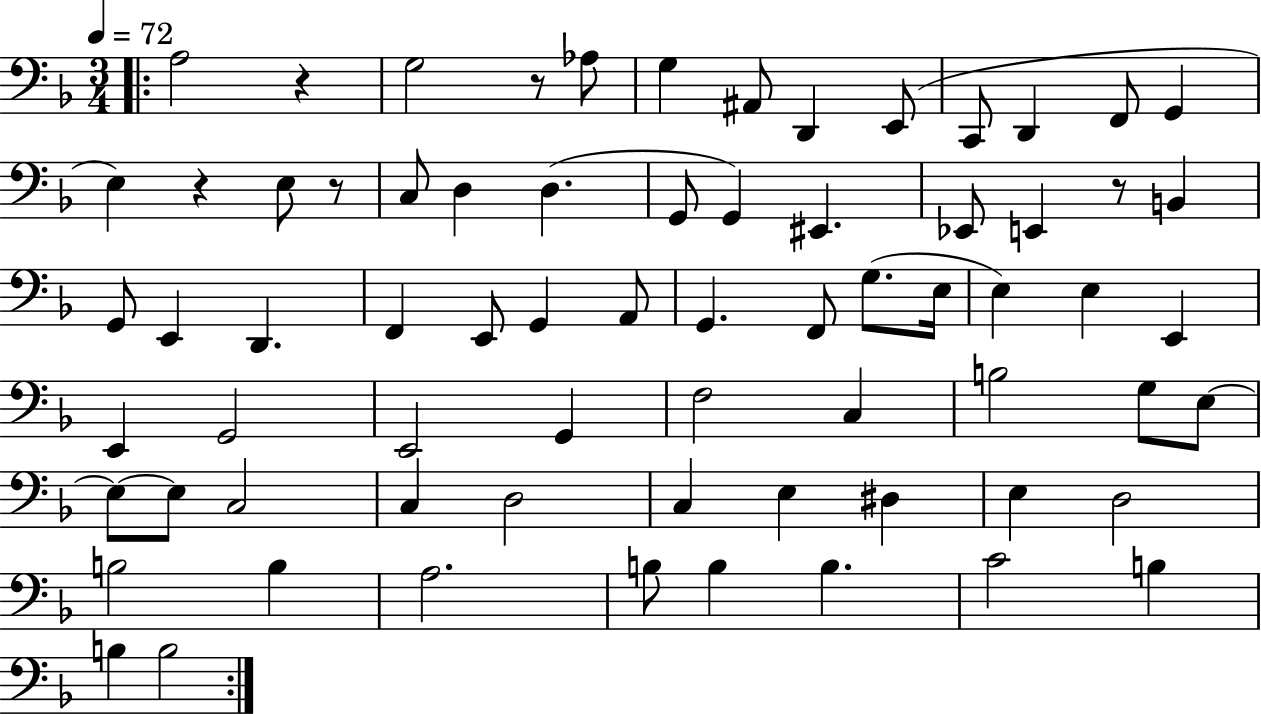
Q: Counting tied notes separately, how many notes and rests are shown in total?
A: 70